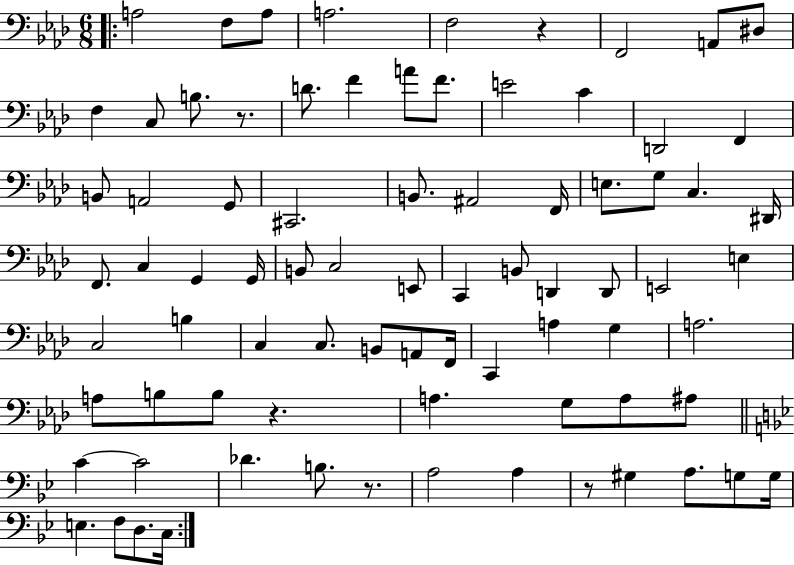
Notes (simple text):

A3/h F3/e A3/e A3/h. F3/h R/q F2/h A2/e D#3/e F3/q C3/e B3/e. R/e. D4/e. F4/q A4/e F4/e. E4/h C4/q D2/h F2/q B2/e A2/h G2/e C#2/h. B2/e. A#2/h F2/s E3/e. G3/e C3/q. D#2/s F2/e. C3/q G2/q G2/s B2/e C3/h E2/e C2/q B2/e D2/q D2/e E2/h E3/q C3/h B3/q C3/q C3/e. B2/e A2/e F2/s C2/q A3/q G3/q A3/h. A3/e B3/e B3/e R/q. A3/q. G3/e A3/e A#3/e C4/q C4/h Db4/q. B3/e. R/e. A3/h A3/q R/e G#3/q A3/e. G3/e G3/s E3/q. F3/e D3/e. C3/s